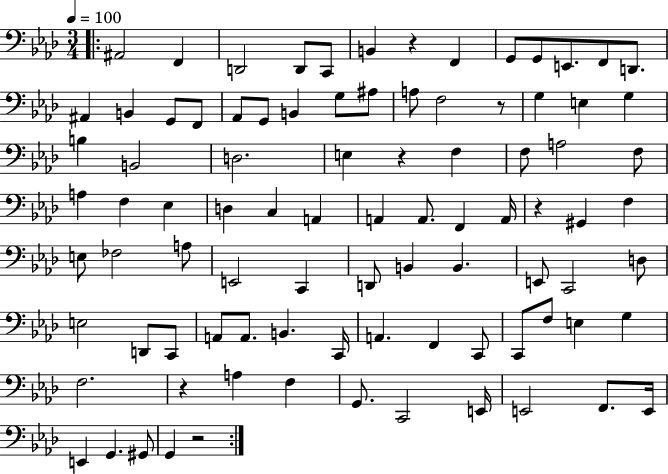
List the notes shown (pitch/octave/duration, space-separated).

A#2/h F2/q D2/h D2/e C2/e B2/q R/q F2/q G2/e G2/e E2/e. F2/e D2/e. A#2/q B2/q G2/e F2/e Ab2/e G2/e B2/q G3/e A#3/e A3/e F3/h R/e G3/q E3/q G3/q B3/q B2/h D3/h. E3/q R/q F3/q F3/e A3/h F3/e A3/q F3/q Eb3/q D3/q C3/q A2/q A2/q A2/e. F2/q A2/s R/q G#2/q F3/q E3/e Fb3/h A3/e E2/h C2/q D2/e B2/q B2/q. E2/e C2/h D3/e E3/h D2/e C2/e A2/e A2/e. B2/q. C2/s A2/q. F2/q C2/e C2/e F3/e E3/q G3/q F3/h. R/q A3/q F3/q G2/e. C2/h E2/s E2/h F2/e. E2/s E2/q G2/q. G#2/e G2/q R/h